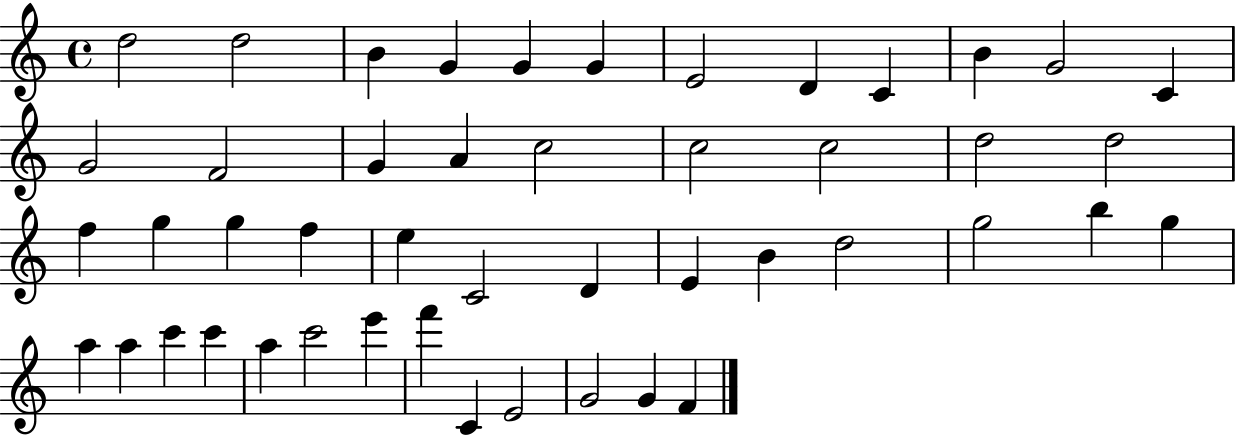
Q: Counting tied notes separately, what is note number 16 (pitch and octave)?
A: A4